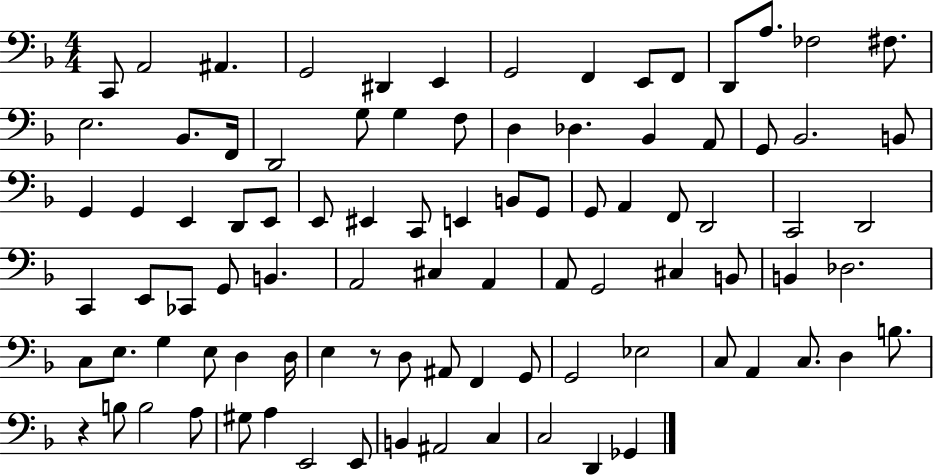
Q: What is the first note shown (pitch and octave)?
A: C2